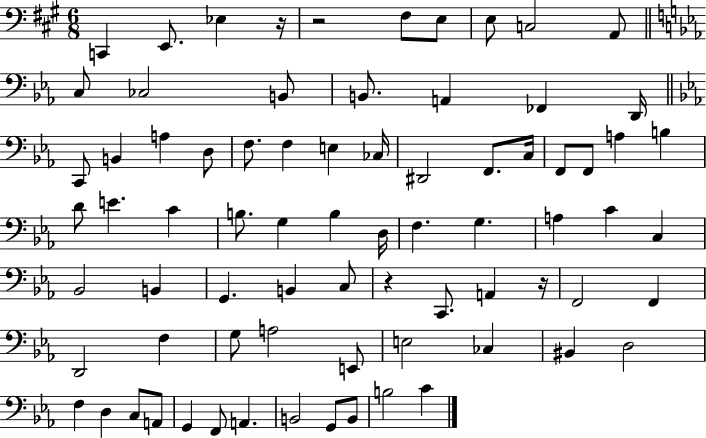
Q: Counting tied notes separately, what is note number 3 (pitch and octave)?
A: Eb3